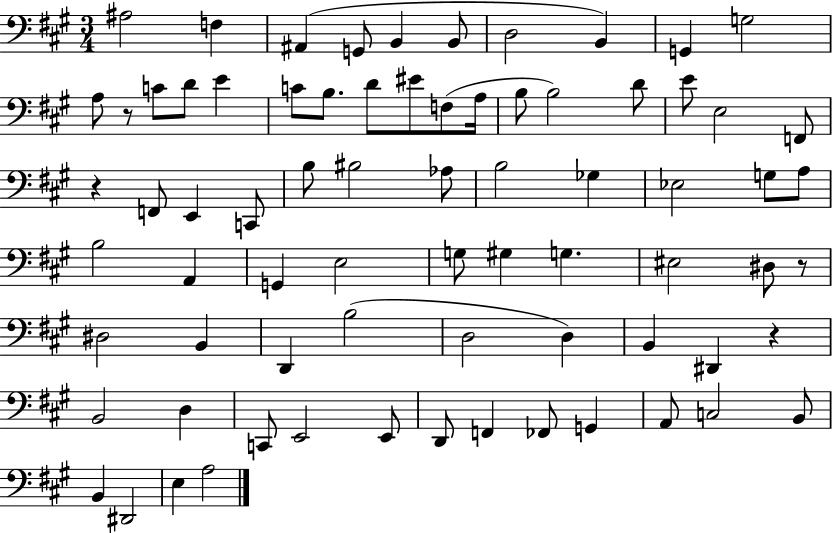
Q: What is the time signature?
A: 3/4